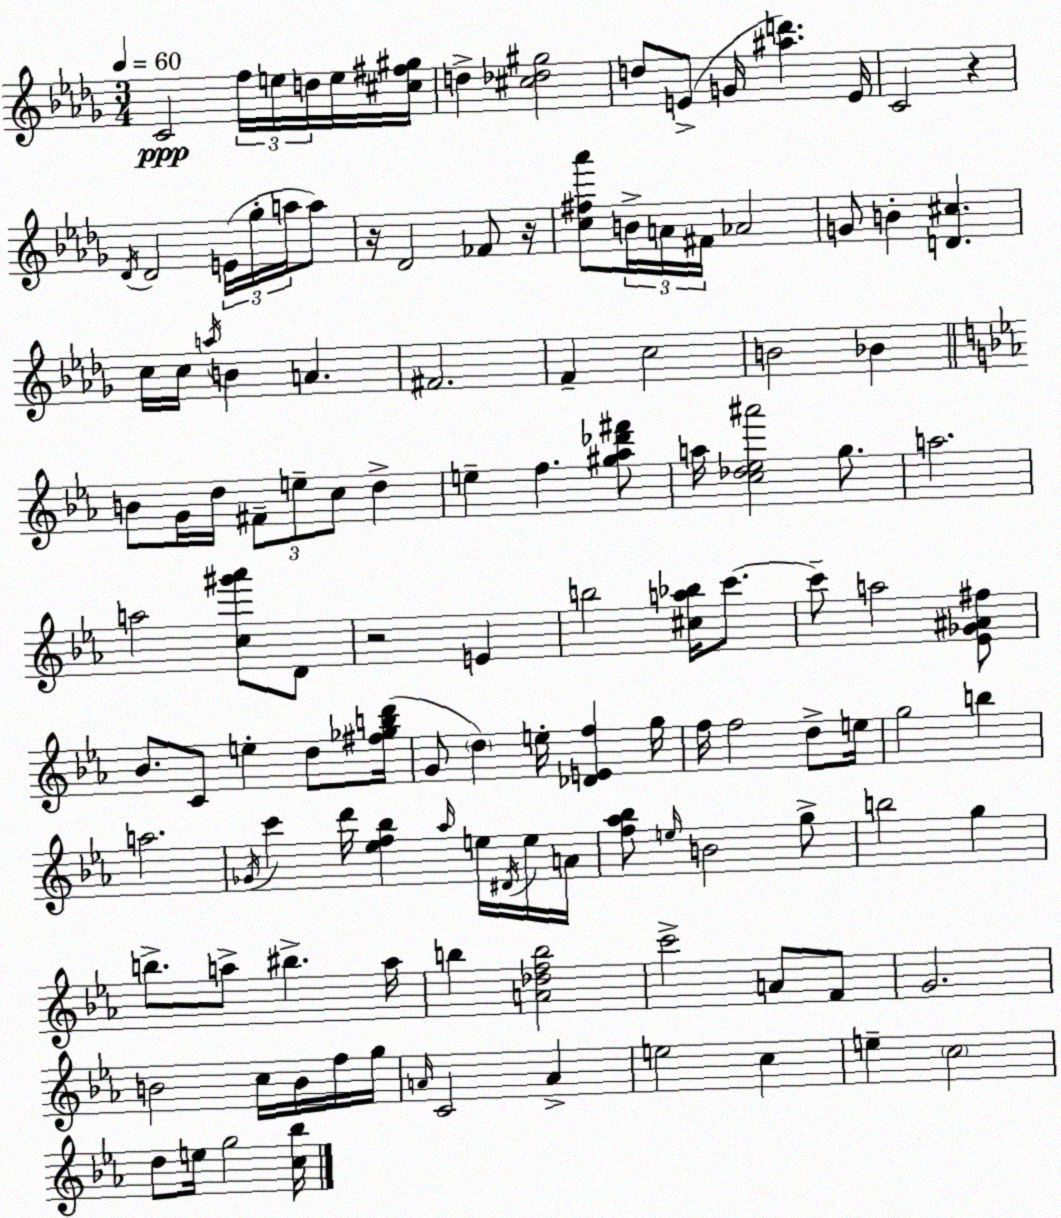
X:1
T:
M:3/4
L:1/8
Q:1/4=60
K:Bbm
!ppp!C4 (3f/2 =e/2 =d/2 =e/2 [^c^f^g]/2 | !accent!=d2 [^c_d^g]4 | =d (!accent!=E =G/2 [^a=d']3) =E/2 | C4 z2 |
{/D/2} D4 (3(=E/2 .g/2 =a/2 =a) | z/2 D4 _F z/2 | [c^fa'] (3!accent!=B/2 =A/2 ^F/2 _A4 | =G .=B2 [=D^c]3 |
c/2 c/2 {/=a/2} =B2 =A3 | ^F6 | !tenuto!F2 c4 | =B4 _B2 ||
K:Cm
=B G/2 d/2 (3!tenuto!^F !tenuto!=e c !accent!d2 | !tenuto!=e2 f3 [^ga_d'^f'] | =a/2 [c_de^a']4 g3/2 | =a6 |
=a4 [c^g'_a'] D | z4 =E2 | =b4 [^c=a_b]/2 =c'3/2- | !tenuto!c' =a4 [E_G^A^f] |
B3/2 C .=e2 d ([^f_g=bd']/2 | G d2) .=e/2 [_D=Ef]2 g/2 | f/2 f4 !accent!d =e/2 | g4 =b2 |
=a6 | {/_G/2} c'2 d'/2 [efb]2 {a/2} =e/2 {/^D/2} =e/2 =A/2 | [fab] {=e/2} =B4 !accent!g | =b4 g2 |
!accent!=b3/2 !accent!=a !accent!^b3 =a/2 | =b2 [=A_df=b]4 | !accent!c'4 =A F | G6 |
=B4 c/2 =B/2 f/2 g/2 | {=A/2} C4 !accent!=A2 | =e4 c2 | !tenuto!=e2 c4 |
d =e/2 g4 [cb]/2 |]